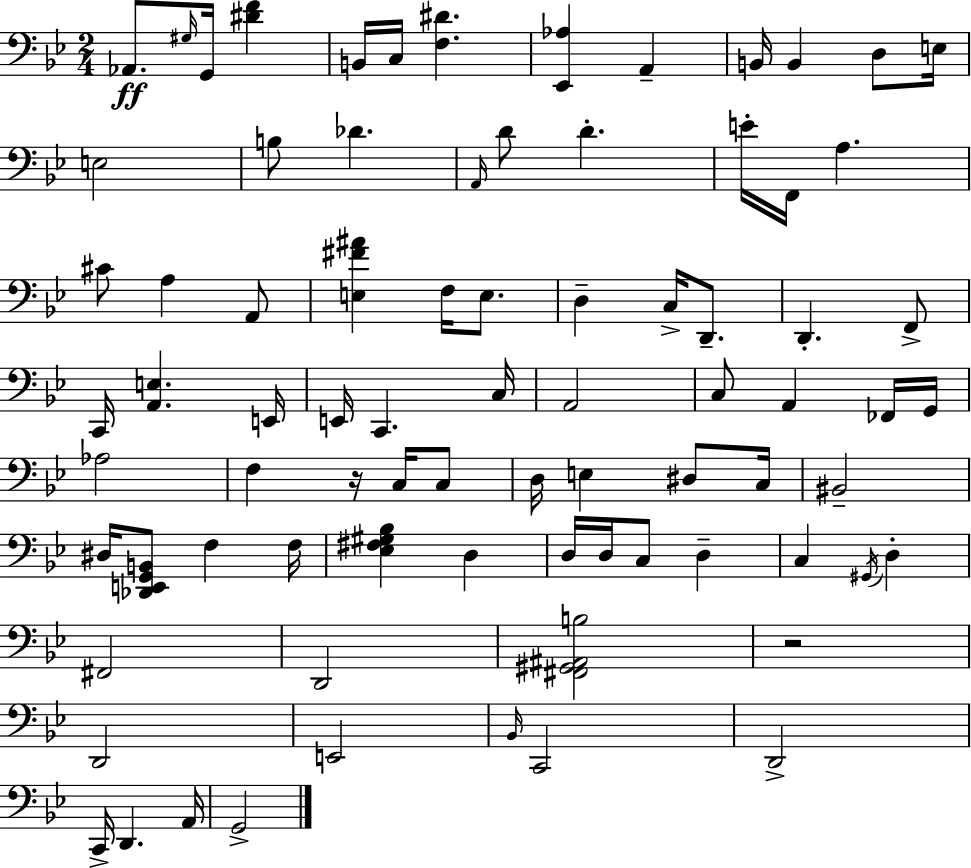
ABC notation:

X:1
T:
M:2/4
L:1/8
K:Gm clef=bass
!ff!_A,,3/2 {^G,/2} =G,,/2 [^DF]2 | =B,,/2 C,/2 [F,^D]3 | [E,,_A,]2 !tenuto!=A,,2 | =B,,/2 =B,,2 D, =E,/2 |
=E,4 | =B, _D3 | {A,,/2} D .D3 | .=E/2 F,,/2 A,3 |
^C A,2 A,, | [=E,^F^A]2 =F,/2 =E,3/2 | !tenuto!D,2 !accent!C,/2 !tenuto!D,,3/2 | .D,,3 !accent!F,, |
C,,/2 [A,,=E,]3 =E,,/2 | =E,,/2 C,,3 C,/2 | A,,4 | C, A,,2 _F,,/2 G,,/2 |
_A,4 | F,2 z/2 C,/2 C, | D,/2 =E,2 ^D, C,/2 | !tenuto!^B,,4 |
^D,/2 [_D,,=E,,G,,=B,,] F,2 F,/2 | [E,^F,^G,B,]2 D,2 | D,/2 D,/2 C, !tenuto!D,2 | C,2 {/^G,,/2} .D,2 |
^F,,4 | D,,4 | [^F,,^G,,^A,,=B,]4 | z4 |
D,,4 | =E,,4 | {B,,/2} C,,4 | !accent!D,,4 |
!accent!C,,/2 D,,3 A,,/2 | !accent!G,,4 |]